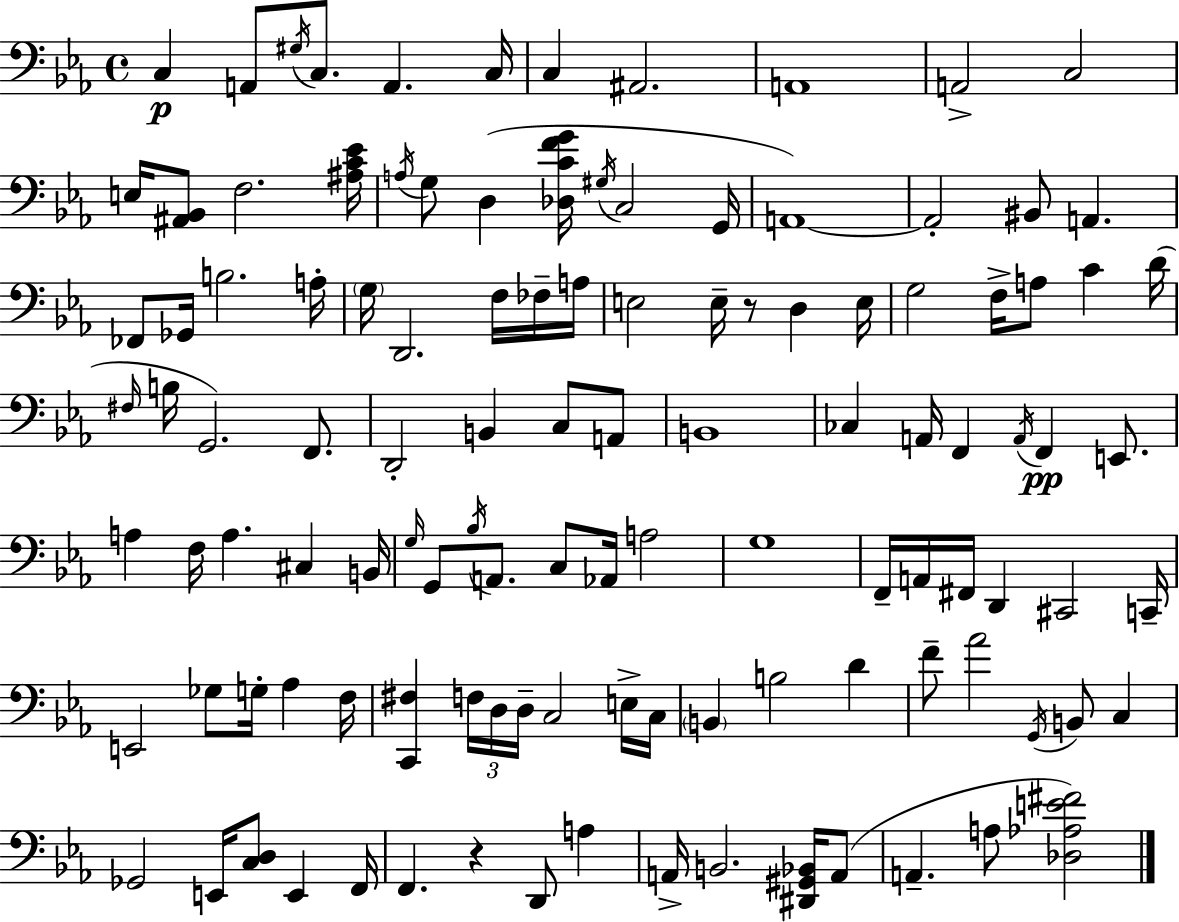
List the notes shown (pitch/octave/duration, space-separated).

C3/q A2/e {G#3/s} C3/e. A2/q. C3/s C3/q A#2/h. A2/w A2/h C3/h E3/s [A#2,Bb2]/e F3/h. [A#3,C4,Eb4]/s {A3/s} G3/e D3/q [Db3,C4,F4,G4]/s {G#3/s} C3/h G2/s A2/w A2/h B#2/e A2/q. Fb2/e Gb2/s B3/h. A3/s G3/s D2/h. F3/s Fb3/s A3/s E3/h E3/s R/e D3/q E3/s G3/h F3/s A3/e C4/q D4/s {F#3/s} B3/s G2/h. F2/e. D2/h B2/q C3/e A2/e B2/w Cb3/q A2/s F2/q {A2/s} F2/q E2/e. A3/q F3/s A3/q. C#3/q B2/s {G3/s} G2/e {Bb3/s} A2/e. C3/e Ab2/s A3/h G3/w F2/s A2/s F#2/s D2/q C#2/h C2/s E2/h Gb3/e G3/s Ab3/q F3/s [C2,F#3]/q 3(F3/s D3/s D3/s) C3/h E3/s C3/s B2/q B3/h D4/q F4/e Ab4/h {G2/s} B2/e C3/q Gb2/h E2/s [C3,D3]/e E2/q F2/s F2/q. R/q D2/e A3/q A2/s B2/h. [D#2,G#2,Bb2]/s A2/e A2/q. A3/e [Db3,Ab3,E4,F#4]/h